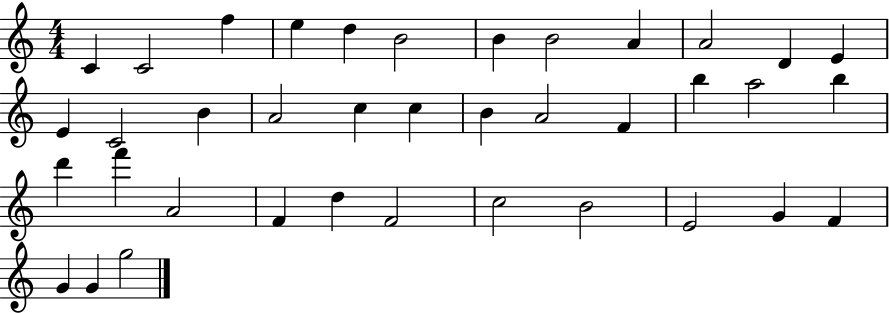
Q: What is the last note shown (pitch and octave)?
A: G5